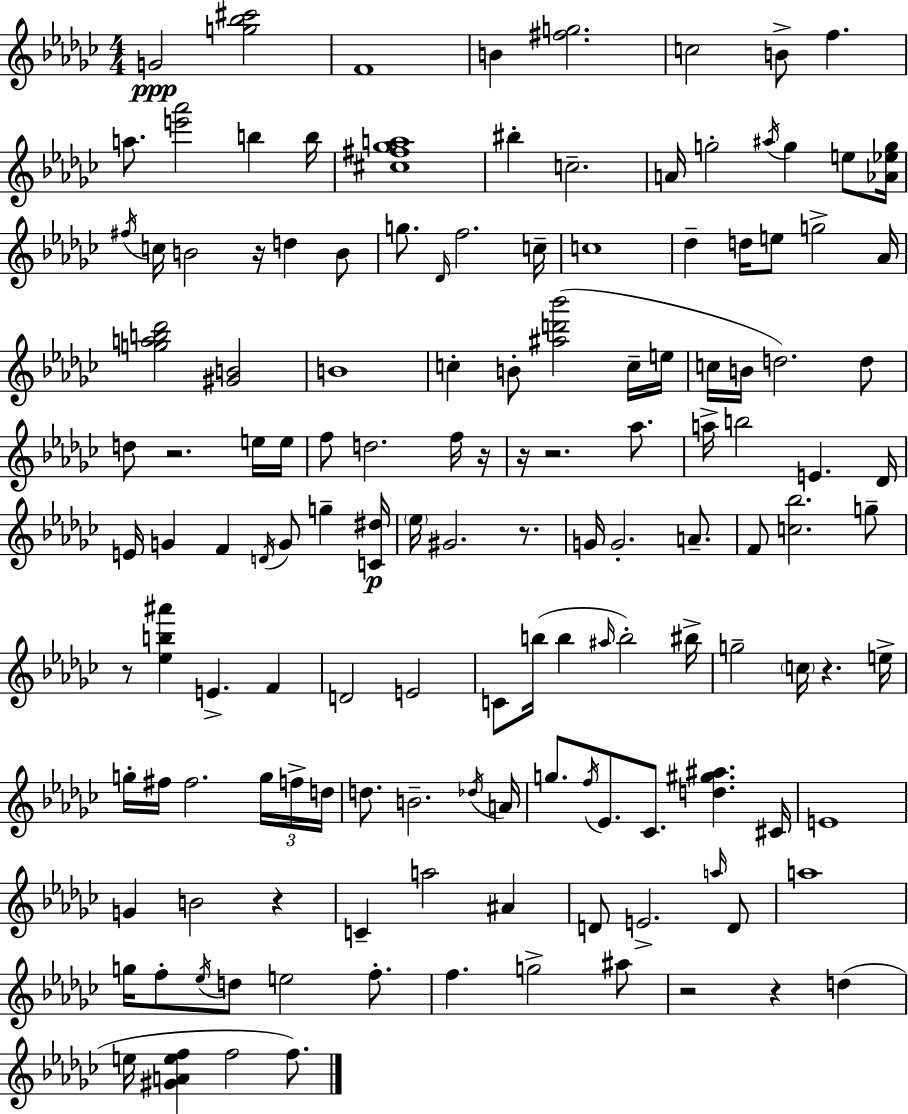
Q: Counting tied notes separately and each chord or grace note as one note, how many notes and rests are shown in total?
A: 140